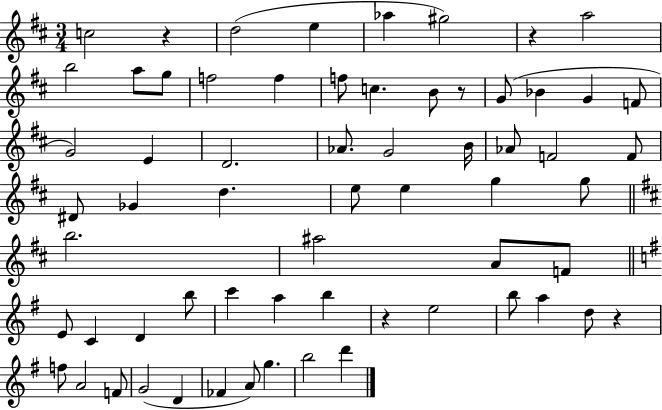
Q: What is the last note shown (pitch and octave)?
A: D6